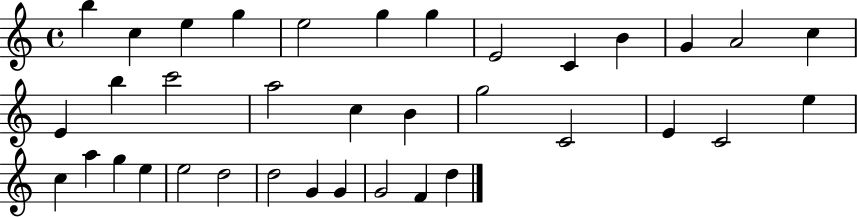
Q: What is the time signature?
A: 4/4